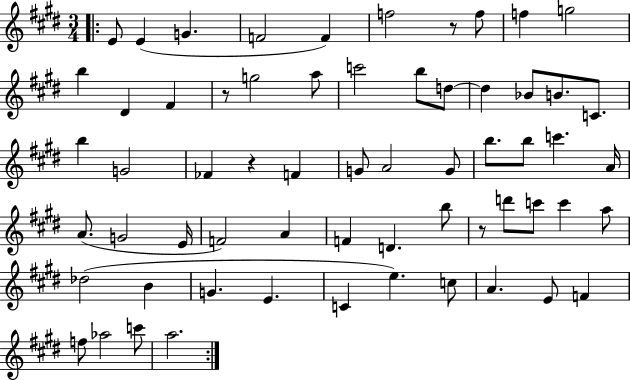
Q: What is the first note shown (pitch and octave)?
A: E4